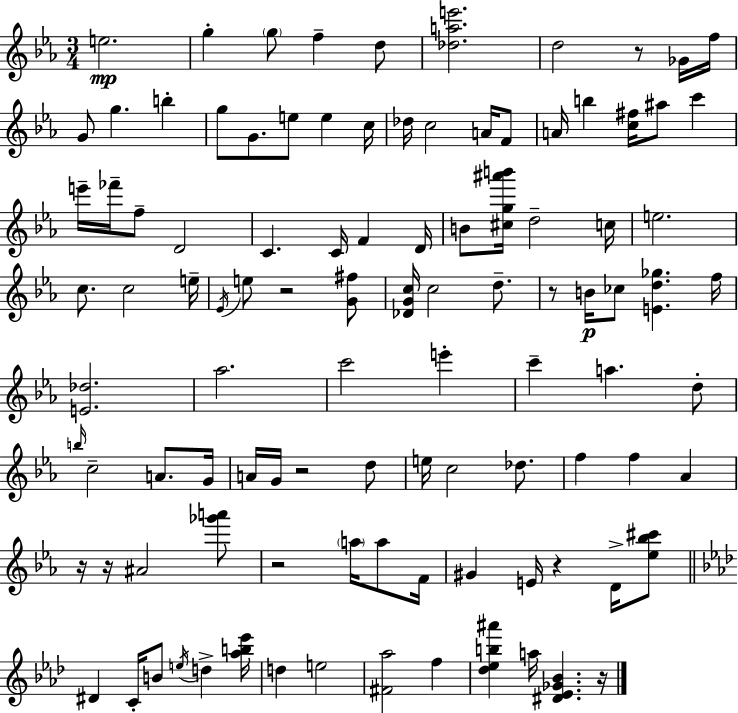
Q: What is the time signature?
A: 3/4